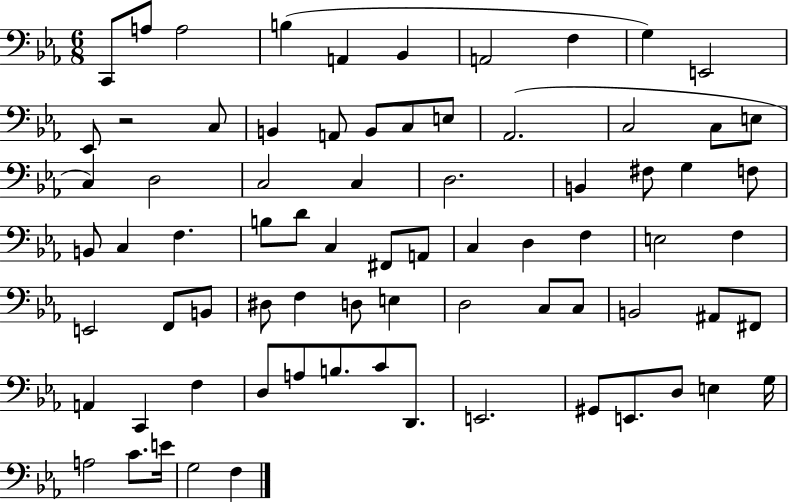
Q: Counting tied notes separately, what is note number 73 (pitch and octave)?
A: E4